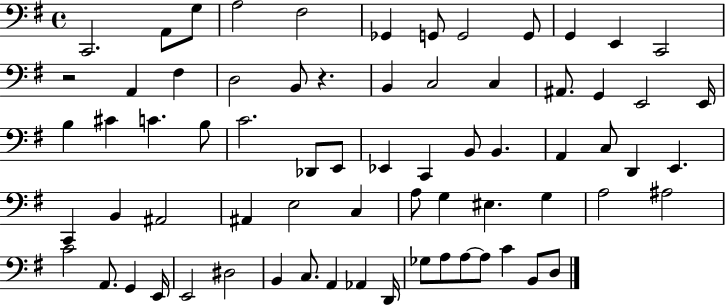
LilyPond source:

{
  \clef bass
  \time 4/4
  \defaultTimeSignature
  \key g \major
  c,2. a,8 g8 | a2 fis2 | ges,4 g,8 g,2 g,8 | g,4 e,4 c,2 | \break r2 a,4 fis4 | d2 b,8 r4. | b,4 c2 c4 | ais,8. g,4 e,2 e,16 | \break b4 cis'4 c'4. b8 | c'2. des,8 e,8 | ees,4 c,4 b,8 b,4. | a,4 c8 d,4 e,4. | \break c,4 b,4 ais,2 | ais,4 e2 c4 | a8 g4 eis4. g4 | a2 ais2 | \break c'2 a,8. g,4 e,16 | e,2 dis2 | b,4 c8. a,4 aes,4 d,16 | ges8 a8 a8~ a8 c'4 b,8 d8 | \break \bar "|."
}